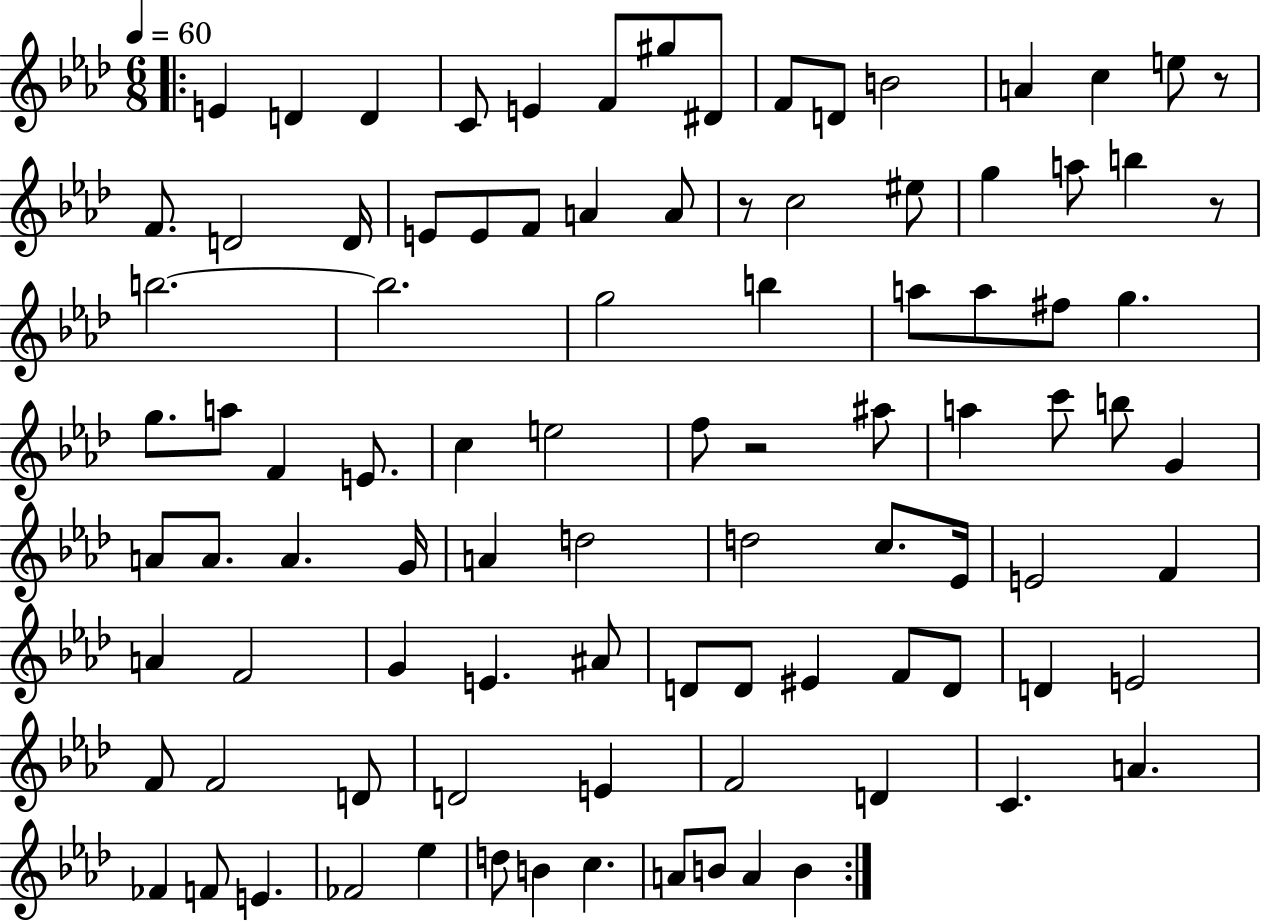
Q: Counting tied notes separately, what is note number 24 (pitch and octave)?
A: E#5